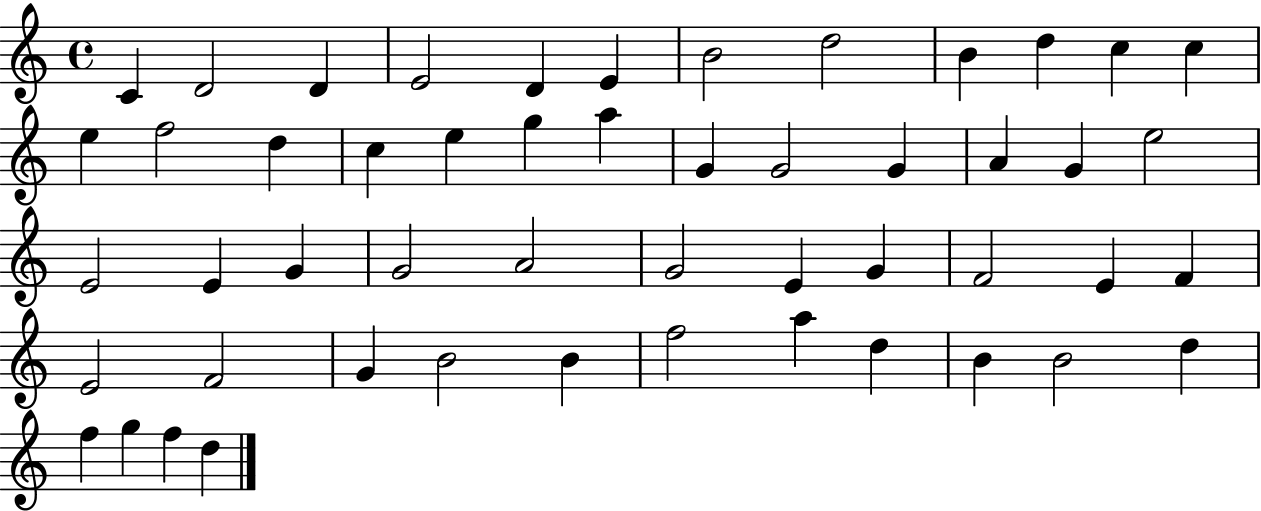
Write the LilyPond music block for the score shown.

{
  \clef treble
  \time 4/4
  \defaultTimeSignature
  \key c \major
  c'4 d'2 d'4 | e'2 d'4 e'4 | b'2 d''2 | b'4 d''4 c''4 c''4 | \break e''4 f''2 d''4 | c''4 e''4 g''4 a''4 | g'4 g'2 g'4 | a'4 g'4 e''2 | \break e'2 e'4 g'4 | g'2 a'2 | g'2 e'4 g'4 | f'2 e'4 f'4 | \break e'2 f'2 | g'4 b'2 b'4 | f''2 a''4 d''4 | b'4 b'2 d''4 | \break f''4 g''4 f''4 d''4 | \bar "|."
}